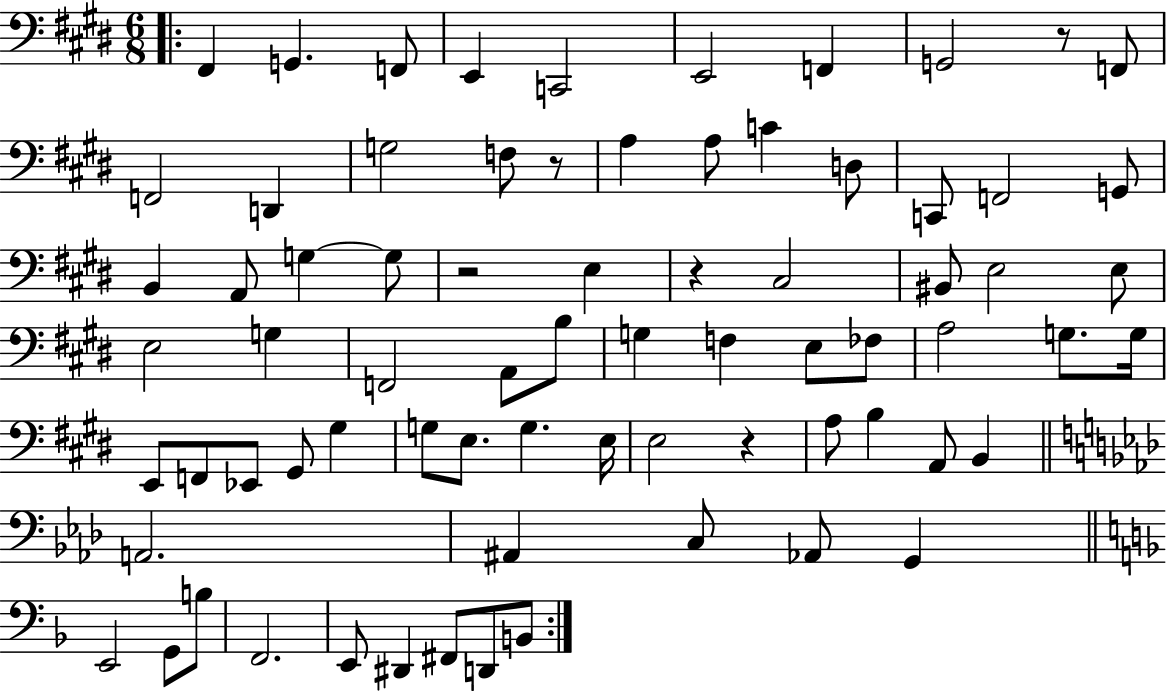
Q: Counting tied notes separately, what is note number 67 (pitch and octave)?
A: F#2